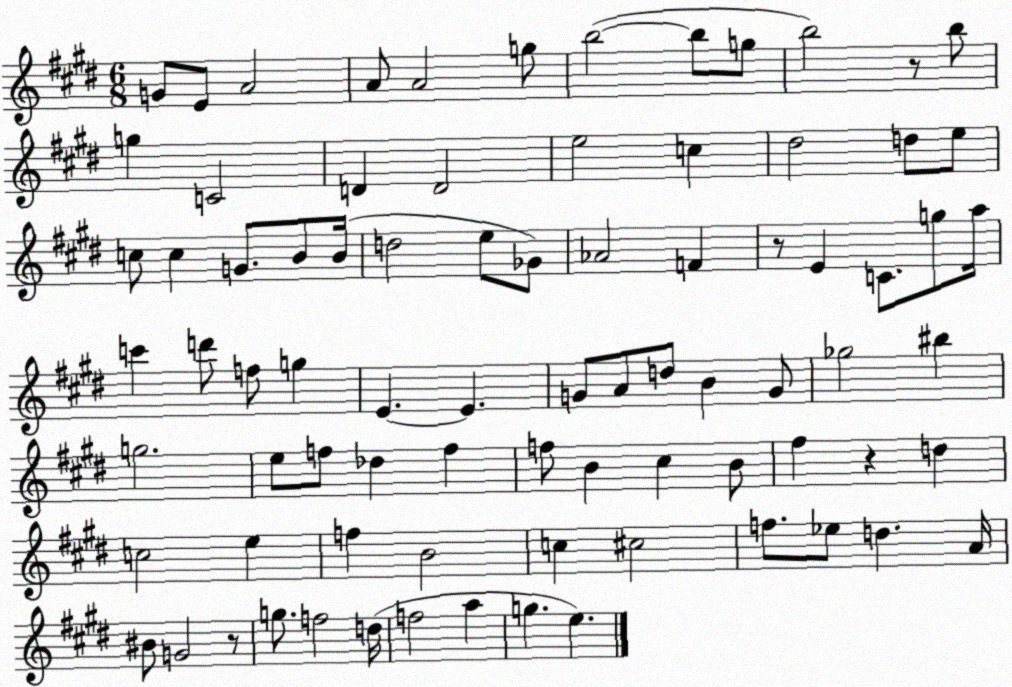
X:1
T:
M:6/8
L:1/8
K:E
=G E A4 | A A4 =g | (b4- b =g | b4) z b |
=g2 =C4 | =D2 =D4 | e4 =c2 | d4 =d e |
=c =c2 =G3/2 B (B/2 | =d4 e _G) | _A4 =F2 | z E2 =C3/2 =g a/2 |
=c'2 =d' =f =g2 | E3- E3 | =G A =d B2 =G | _g4 ^b2 |
=g6 | e =f _d2 =f2 | =f B2 c2 B | f2 z2 =d2 |
=c4 e2 | =f2 B4 | =c2 ^c4 | =f3/2 _e =d3 A/2 |
^B =G4 z | =g3/2 =f4 (=d/2 | =f4 a2 | =g3 e3) |]